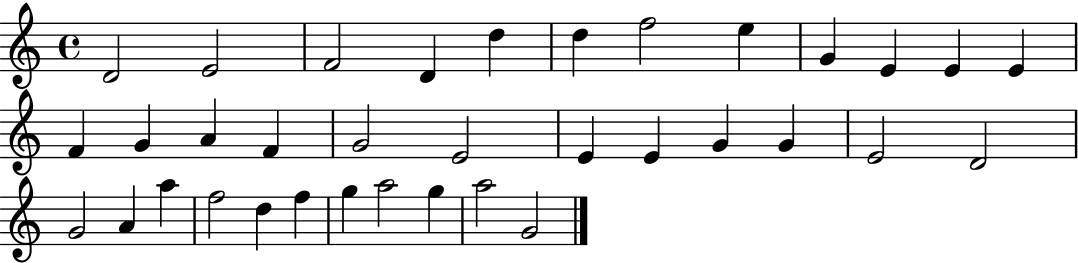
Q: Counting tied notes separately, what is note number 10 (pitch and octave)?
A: E4